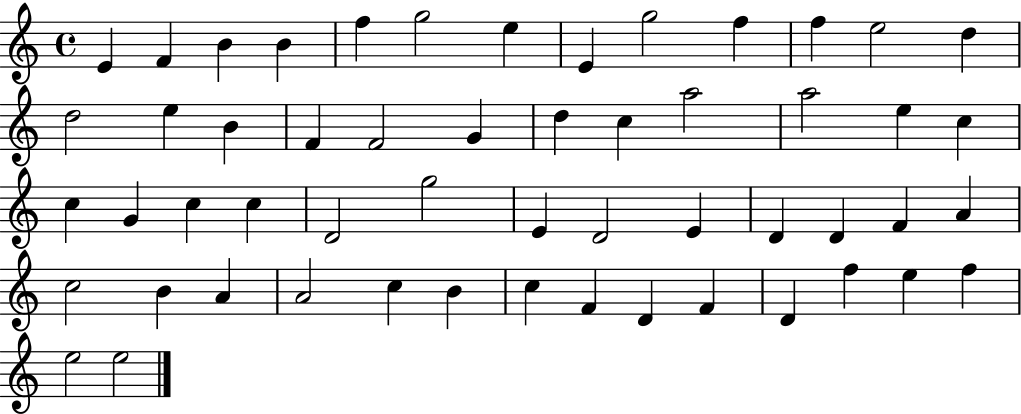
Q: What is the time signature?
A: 4/4